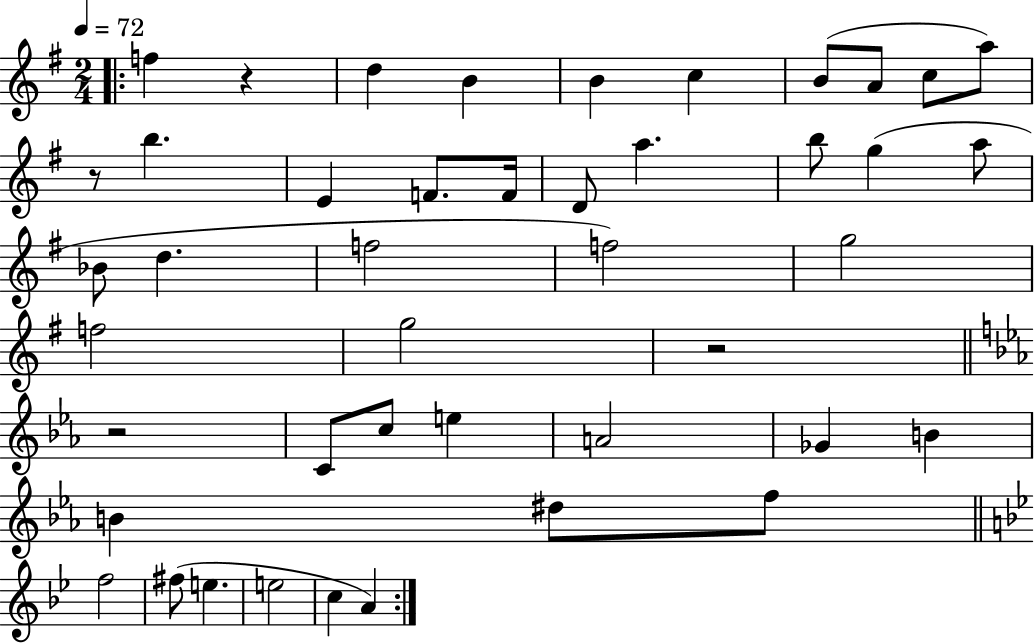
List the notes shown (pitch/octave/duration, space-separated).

F5/q R/q D5/q B4/q B4/q C5/q B4/e A4/e C5/e A5/e R/e B5/q. E4/q F4/e. F4/s D4/e A5/q. B5/e G5/q A5/e Bb4/e D5/q. F5/h F5/h G5/h F5/h G5/h R/h R/h C4/e C5/e E5/q A4/h Gb4/q B4/q B4/q D#5/e F5/e F5/h F#5/e E5/q. E5/h C5/q A4/q